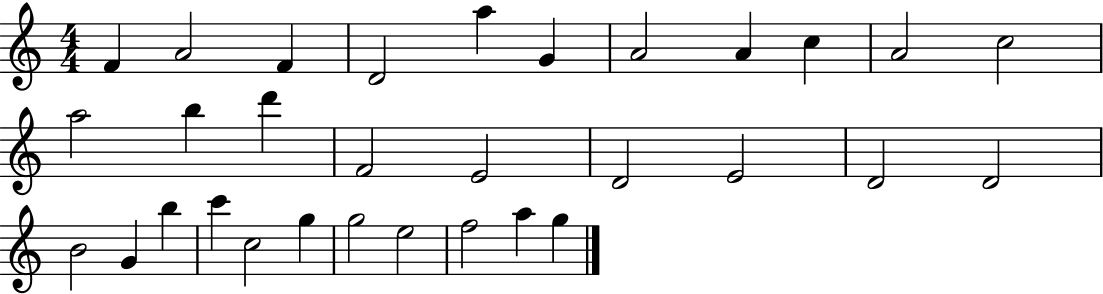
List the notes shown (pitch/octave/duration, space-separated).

F4/q A4/h F4/q D4/h A5/q G4/q A4/h A4/q C5/q A4/h C5/h A5/h B5/q D6/q F4/h E4/h D4/h E4/h D4/h D4/h B4/h G4/q B5/q C6/q C5/h G5/q G5/h E5/h F5/h A5/q G5/q